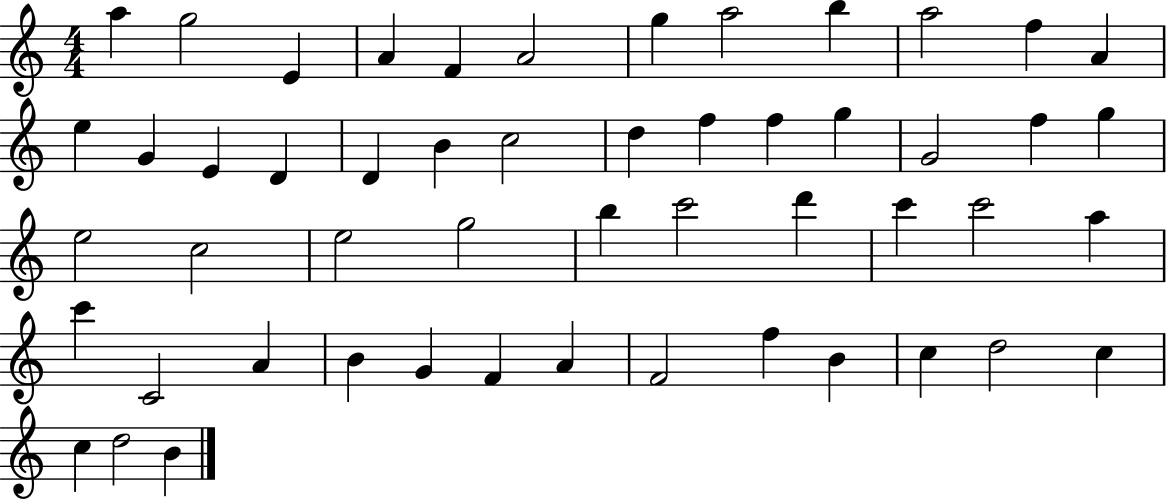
{
  \clef treble
  \numericTimeSignature
  \time 4/4
  \key c \major
  a''4 g''2 e'4 | a'4 f'4 a'2 | g''4 a''2 b''4 | a''2 f''4 a'4 | \break e''4 g'4 e'4 d'4 | d'4 b'4 c''2 | d''4 f''4 f''4 g''4 | g'2 f''4 g''4 | \break e''2 c''2 | e''2 g''2 | b''4 c'''2 d'''4 | c'''4 c'''2 a''4 | \break c'''4 c'2 a'4 | b'4 g'4 f'4 a'4 | f'2 f''4 b'4 | c''4 d''2 c''4 | \break c''4 d''2 b'4 | \bar "|."
}